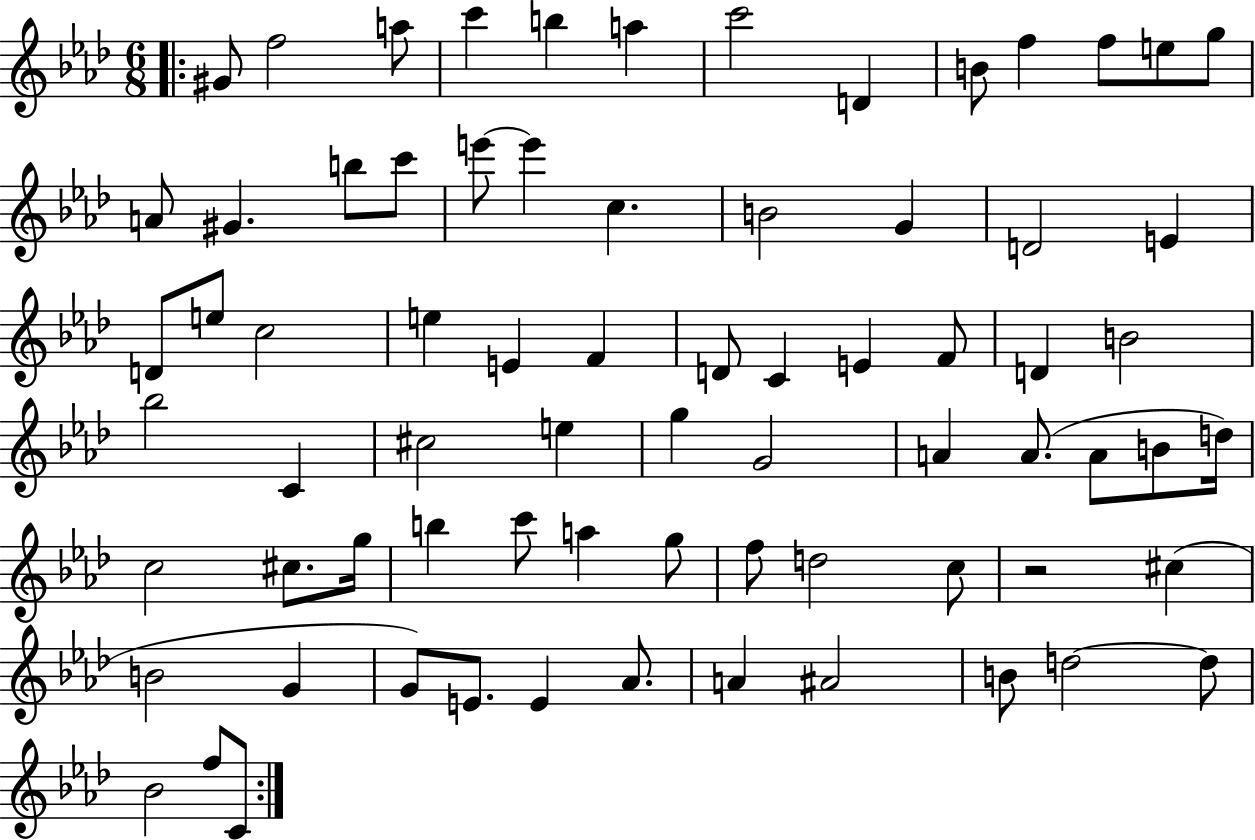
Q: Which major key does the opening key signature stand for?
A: Ab major